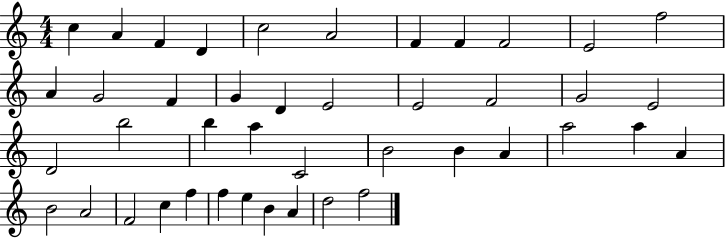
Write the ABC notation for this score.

X:1
T:
M:4/4
L:1/8
K:C
c2 A2 F2 D2 | c4 A4 | F2 F2 F4 | E4 f4 |
A2 G4 F2 | G2 D2 E4 | E4 F4 | G4 E4 |
D4 b4 | b2 a2 C4 | B4 B2 A2 | a4 a2 A2 |
B4 A4 | F4 c2 f2 | f2 e2 B2 A2 | d4 f4 |]